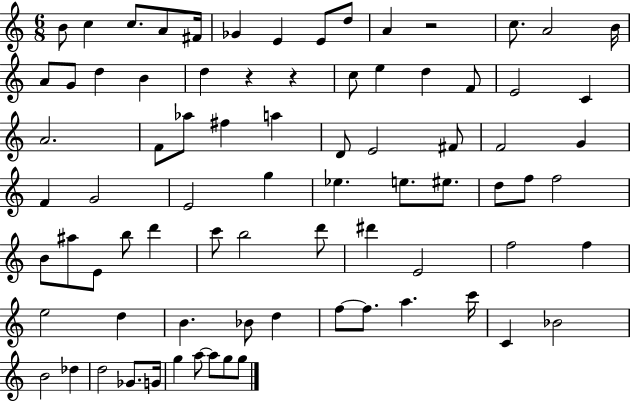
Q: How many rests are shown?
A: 3